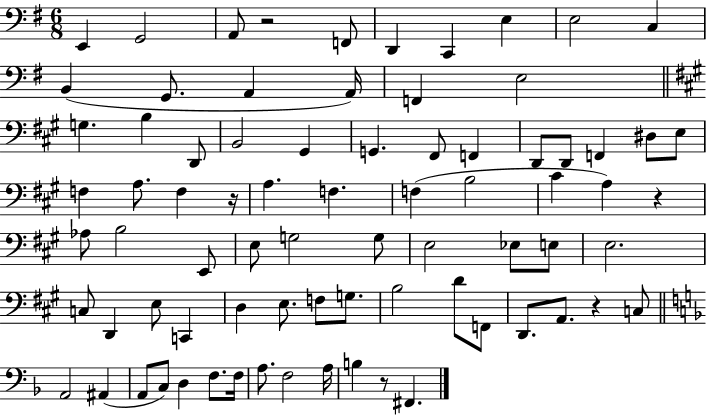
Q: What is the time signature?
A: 6/8